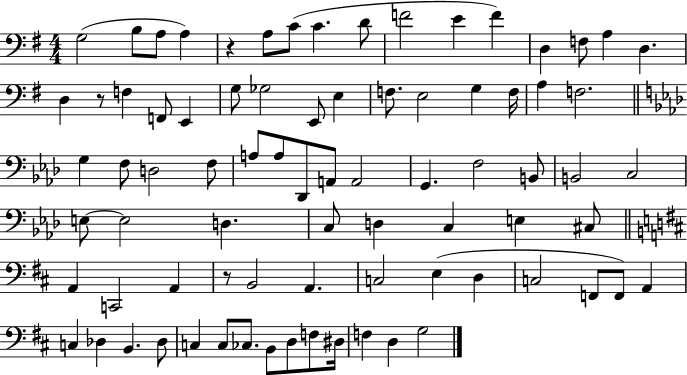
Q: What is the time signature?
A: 4/4